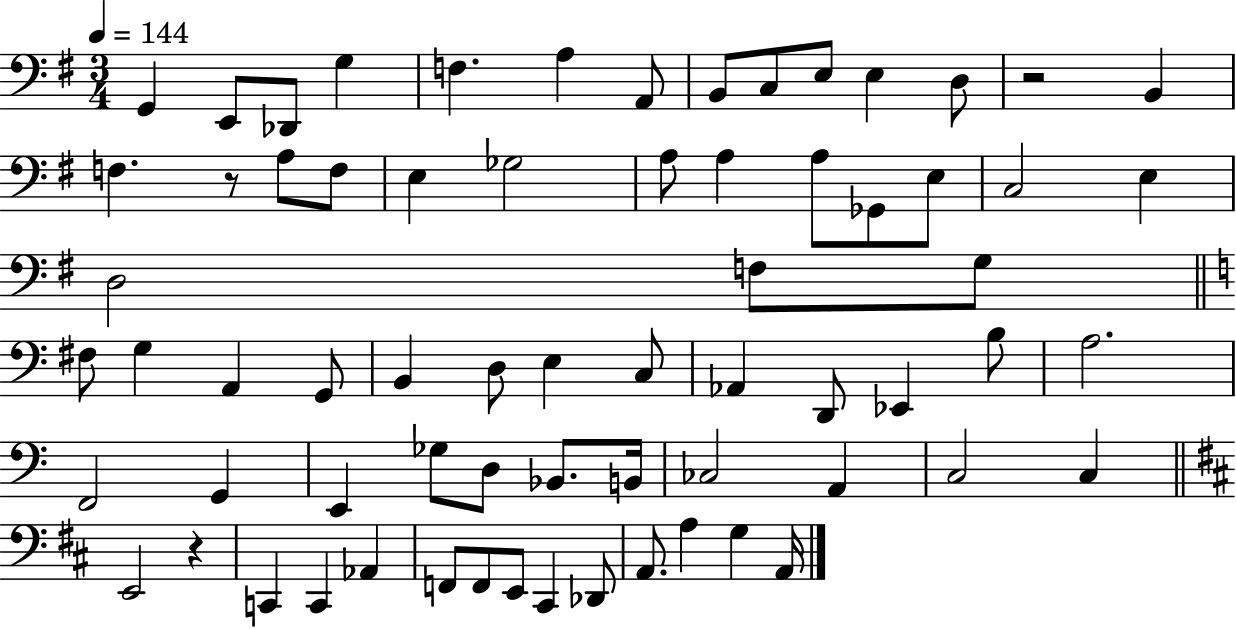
X:1
T:
M:3/4
L:1/8
Q:1/4=144
K:G clef=bass
G,,2 E,, _D,, G,2 | =F,3 A,2 A,, | B,, C, E, E,2 D, | z4 B,,2 |
=F,3 z A, =F, | E,2 _G,4 | A, A,2 A, _G,, E, | C,4 E,2 |
D,4 =F, G, ||
K:Am clef=bass
^F, G,2 A,,2 G,, | B,,2 D, E,2 C, | _A,,2 D,, _E,,2 B, | A,6 |
F,,4 G,,2 | E,,2 _G, D, _B,,3/2 =B,,/2 | _C,4 A,,2 | C,4 C,2 ||
K:D clef=bass
E,,4 z2 | =C,,2 =C,,2 _A,,2 | =F,, =F,, E,, C,,2 _D,, | A,,3/2 A,2 G,2 A,,/2 |]